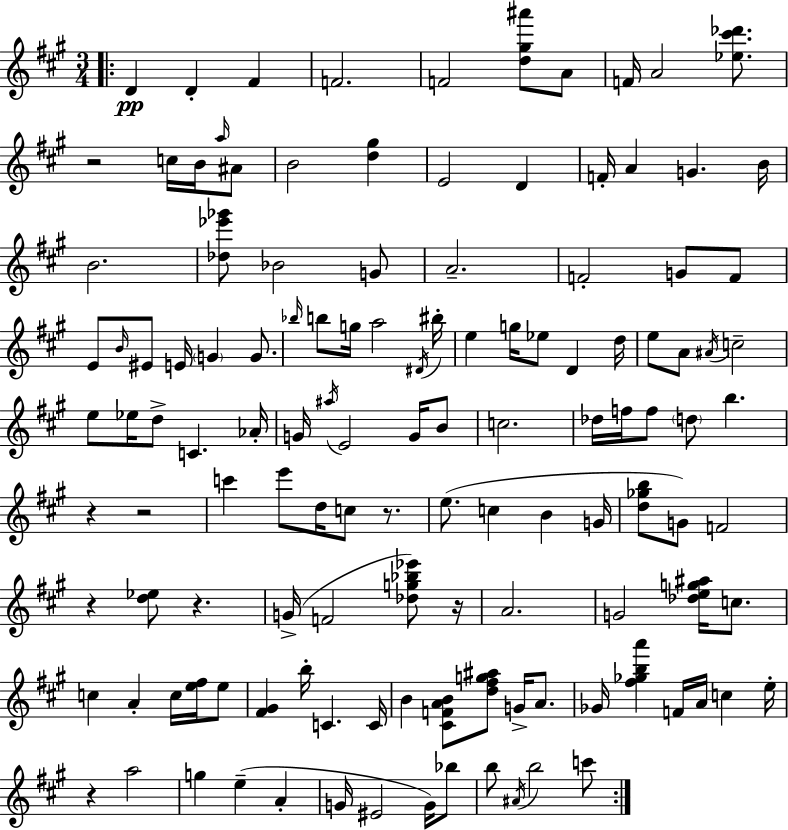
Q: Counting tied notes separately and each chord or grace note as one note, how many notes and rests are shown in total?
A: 126